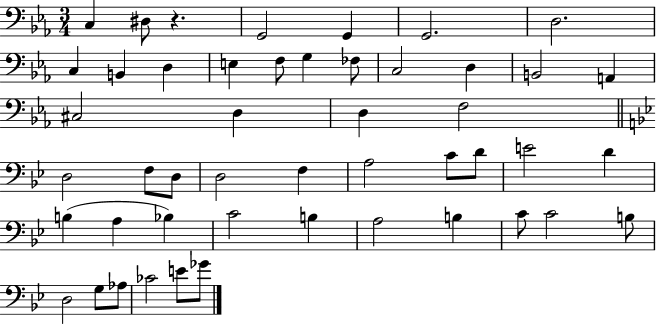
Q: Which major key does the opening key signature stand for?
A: Eb major